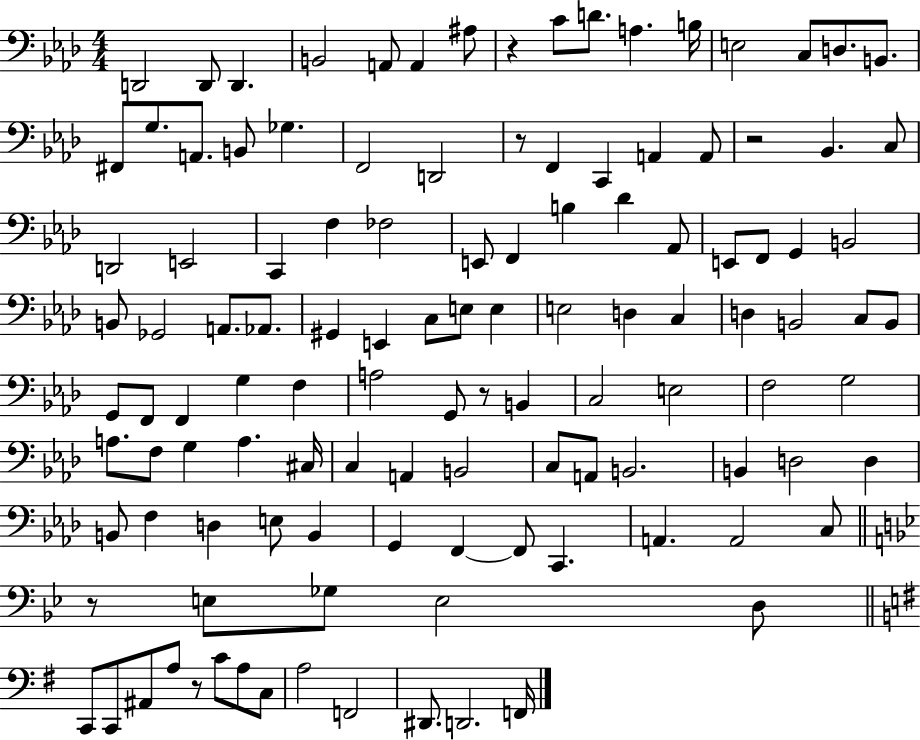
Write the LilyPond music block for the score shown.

{
  \clef bass
  \numericTimeSignature
  \time 4/4
  \key aes \major
  d,2 d,8 d,4. | b,2 a,8 a,4 ais8 | r4 c'8 d'8. a4. b16 | e2 c8 d8. b,8. | \break fis,8 g8. a,8. b,8 ges4. | f,2 d,2 | r8 f,4 c,4 a,4 a,8 | r2 bes,4. c8 | \break d,2 e,2 | c,4 f4 fes2 | e,8 f,4 b4 des'4 aes,8 | e,8 f,8 g,4 b,2 | \break b,8 ges,2 a,8. aes,8. | gis,4 e,4 c8 e8 e4 | e2 d4 c4 | d4 b,2 c8 b,8 | \break g,8 f,8 f,4 g4 f4 | a2 g,8 r8 b,4 | c2 e2 | f2 g2 | \break a8. f8 g4 a4. cis16 | c4 a,4 b,2 | c8 a,8 b,2. | b,4 d2 d4 | \break b,8 f4 d4 e8 b,4 | g,4 f,4~ f,8 c,4. | a,4. a,2 c8 | \bar "||" \break \key g \minor r8 e8 ges8 e2 d8 | \bar "||" \break \key g \major c,8 c,8 ais,8 a8 r8 c'8 a8 c8 | a2 f,2 | dis,8. d,2. f,16 | \bar "|."
}